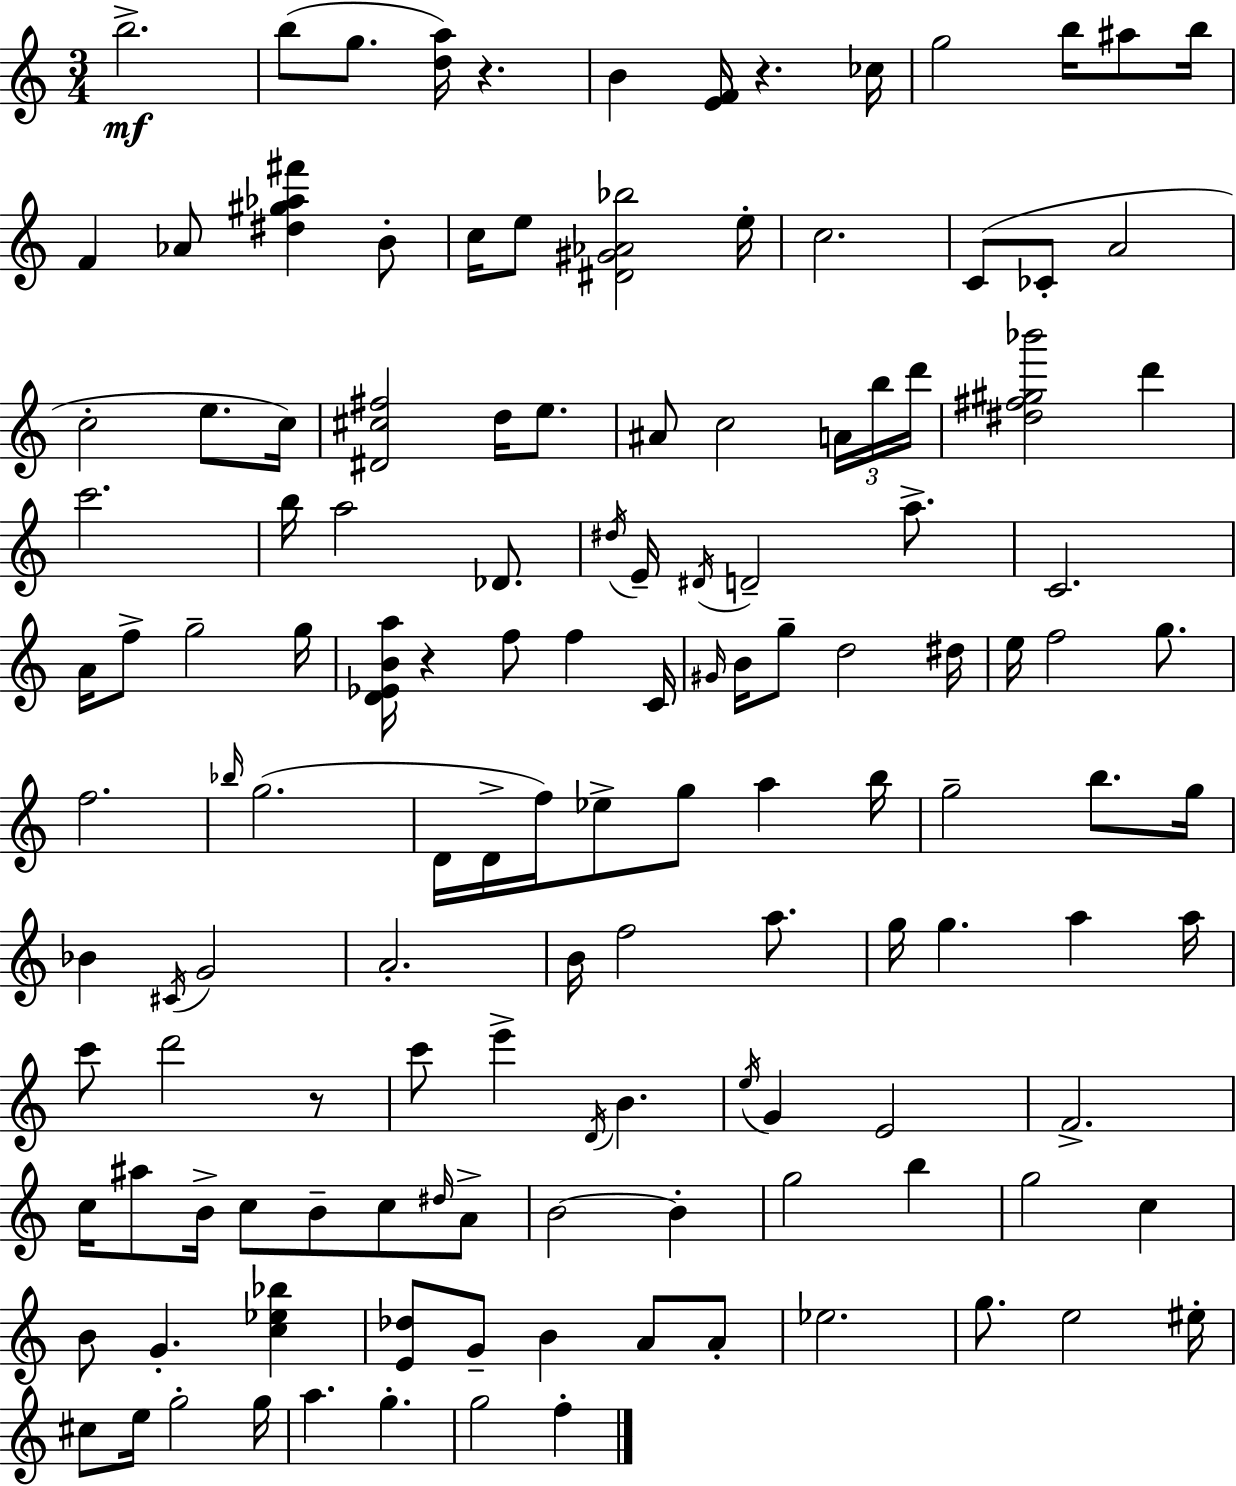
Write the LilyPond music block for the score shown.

{
  \clef treble
  \numericTimeSignature
  \time 3/4
  \key c \major
  b''2.->\mf | b''8( g''8. <d'' a''>16) r4. | b'4 <e' f'>16 r4. ces''16 | g''2 b''16 ais''8 b''16 | \break f'4 aes'8 <dis'' gis'' aes'' fis'''>4 b'8-. | c''16 e''8 <dis' gis' aes' bes''>2 e''16-. | c''2. | c'8( ces'8-. a'2 | \break c''2-. e''8. c''16) | <dis' cis'' fis''>2 d''16 e''8. | ais'8 c''2 \tuplet 3/2 { a'16 b''16 d'''16 } | <dis'' fis'' gis'' bes'''>2 d'''4 | \break c'''2. | b''16 a''2 des'8. | \acciaccatura { dis''16 } e'16-- \acciaccatura { dis'16 } d'2-- a''8.-> | c'2. | \break a'16 f''8-> g''2-- g''16 | <d' ees' b' a''>16 r4 f''8 f''4 c'16 | \grace { gis'16 } b'16 g''8-- d''2 dis''16 | e''16 f''2 g''8. | \break f''2. | \grace { bes''16 } g''2.( | d'16 d'16-> f''16) ees''8-> g''8 a''4 b''16 | g''2-- b''8. g''16 | \break bes'4 \acciaccatura { cis'16 } g'2 | a'2.-. | b'16 f''2 a''8. | g''16 g''4. a''4 a''16 | \break c'''8 d'''2 r8 | c'''8 e'''4-> \acciaccatura { d'16 } b'4. | \acciaccatura { e''16 } g'4 e'2 | f'2.-> | \break c''16 ais''8 b'16-> c''8 b'8-- c''8 \grace { dis''16 } a'8-> | b'2~ b'4-. | g''2 b''4 | g''2 c''4 | \break b'8 g'4.-. <c'' ees'' bes''>4 | <e' des''>8 g'8-- b'4 a'8 a'8-. | ees''2. | g''8. e''2 eis''16-. | \break cis''8 e''16 g''2-. g''16 | a''4. g''4.-. | g''2 f''4-. | \bar "|."
}